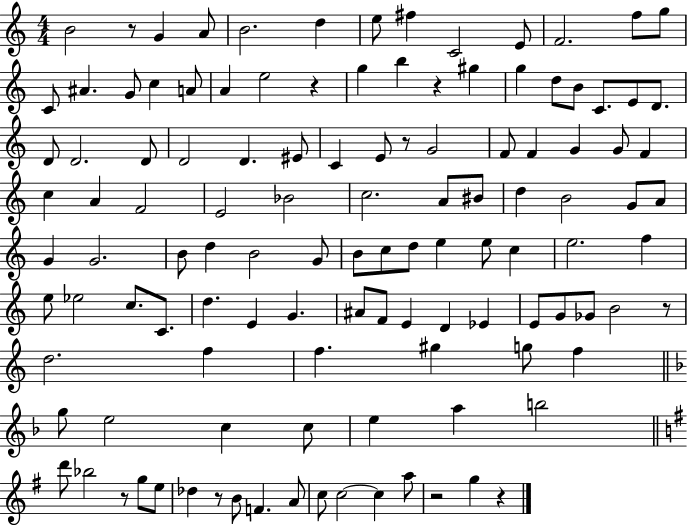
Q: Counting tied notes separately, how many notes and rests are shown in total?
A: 119